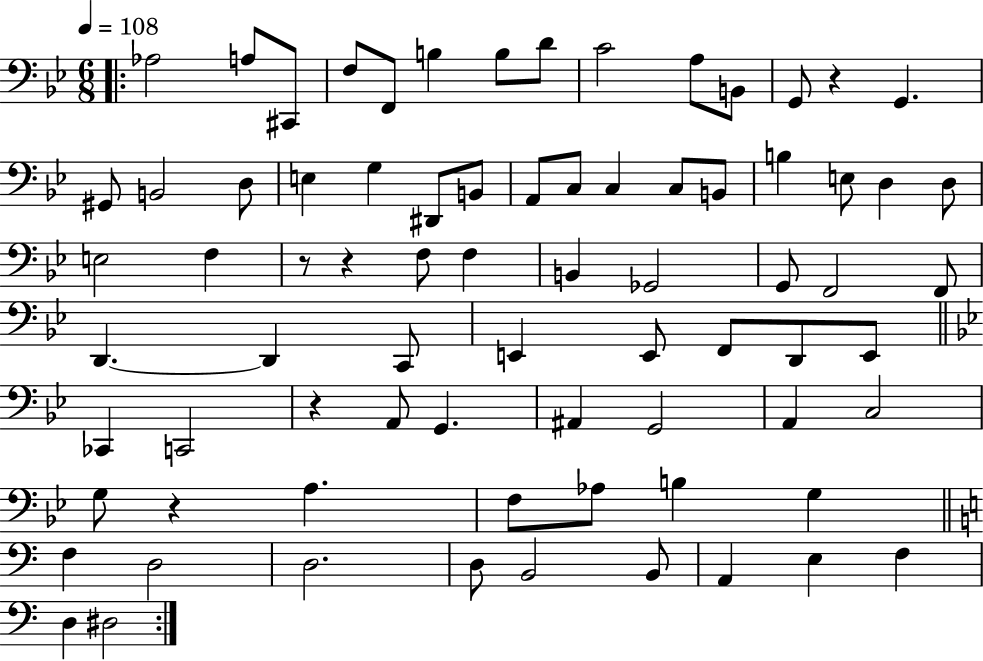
{
  \clef bass
  \numericTimeSignature
  \time 6/8
  \key bes \major
  \tempo 4 = 108
  \repeat volta 2 { \bar ".|:" aes2 a8 cis,8 | f8 f,8 b4 b8 d'8 | c'2 a8 b,8 | g,8 r4 g,4. | \break gis,8 b,2 d8 | e4 g4 dis,8 b,8 | a,8 c8 c4 c8 b,8 | b4 e8 d4 d8 | \break e2 f4 | r8 r4 f8 f4 | b,4 ges,2 | g,8 f,2 f,8 | \break d,4.~ d,4 c,8 | e,4 e,8 f,8 d,8 e,8 | \bar "||" \break \key bes \major ces,4 c,2 | r4 a,8 g,4. | ais,4 g,2 | a,4 c2 | \break g8 r4 a4. | f8 aes8 b4 g4 | \bar "||" \break \key c \major f4 d2 | d2. | d8 b,2 b,8 | a,4 e4 f4 | \break d4 dis2 | }
}